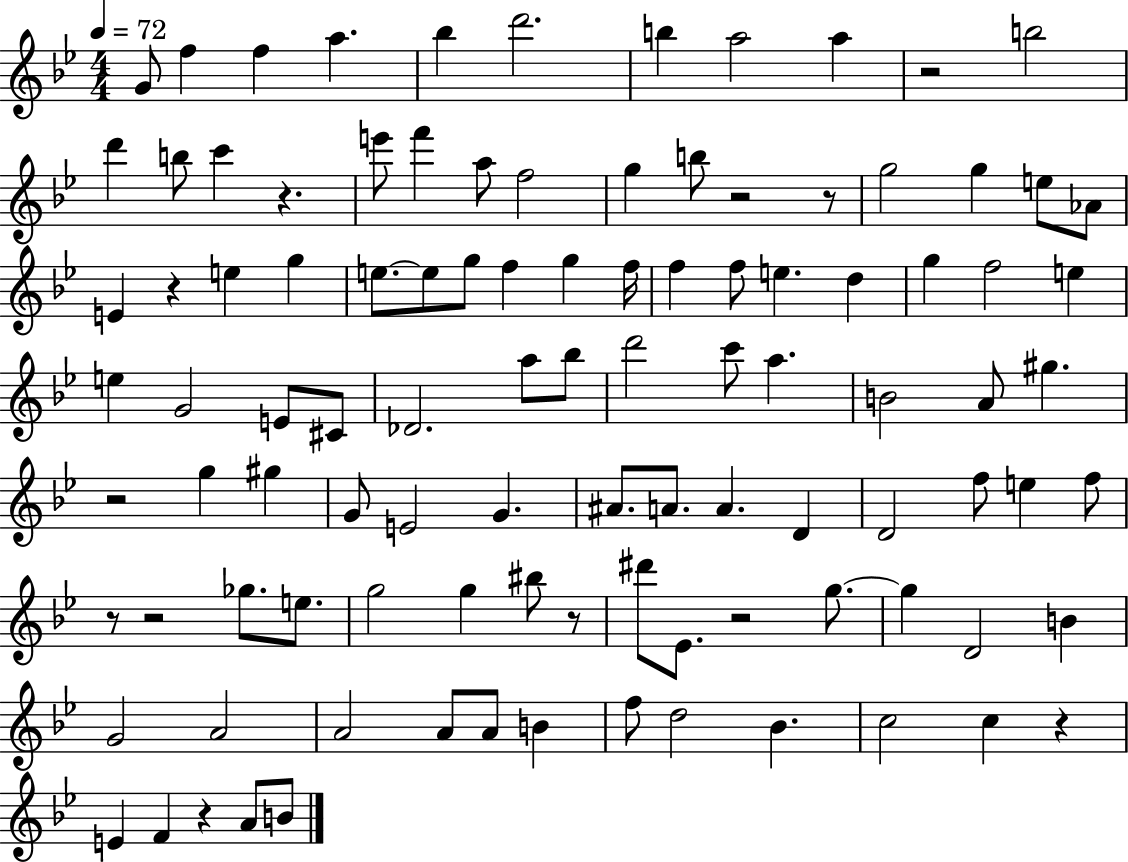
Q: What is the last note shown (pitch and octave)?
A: B4